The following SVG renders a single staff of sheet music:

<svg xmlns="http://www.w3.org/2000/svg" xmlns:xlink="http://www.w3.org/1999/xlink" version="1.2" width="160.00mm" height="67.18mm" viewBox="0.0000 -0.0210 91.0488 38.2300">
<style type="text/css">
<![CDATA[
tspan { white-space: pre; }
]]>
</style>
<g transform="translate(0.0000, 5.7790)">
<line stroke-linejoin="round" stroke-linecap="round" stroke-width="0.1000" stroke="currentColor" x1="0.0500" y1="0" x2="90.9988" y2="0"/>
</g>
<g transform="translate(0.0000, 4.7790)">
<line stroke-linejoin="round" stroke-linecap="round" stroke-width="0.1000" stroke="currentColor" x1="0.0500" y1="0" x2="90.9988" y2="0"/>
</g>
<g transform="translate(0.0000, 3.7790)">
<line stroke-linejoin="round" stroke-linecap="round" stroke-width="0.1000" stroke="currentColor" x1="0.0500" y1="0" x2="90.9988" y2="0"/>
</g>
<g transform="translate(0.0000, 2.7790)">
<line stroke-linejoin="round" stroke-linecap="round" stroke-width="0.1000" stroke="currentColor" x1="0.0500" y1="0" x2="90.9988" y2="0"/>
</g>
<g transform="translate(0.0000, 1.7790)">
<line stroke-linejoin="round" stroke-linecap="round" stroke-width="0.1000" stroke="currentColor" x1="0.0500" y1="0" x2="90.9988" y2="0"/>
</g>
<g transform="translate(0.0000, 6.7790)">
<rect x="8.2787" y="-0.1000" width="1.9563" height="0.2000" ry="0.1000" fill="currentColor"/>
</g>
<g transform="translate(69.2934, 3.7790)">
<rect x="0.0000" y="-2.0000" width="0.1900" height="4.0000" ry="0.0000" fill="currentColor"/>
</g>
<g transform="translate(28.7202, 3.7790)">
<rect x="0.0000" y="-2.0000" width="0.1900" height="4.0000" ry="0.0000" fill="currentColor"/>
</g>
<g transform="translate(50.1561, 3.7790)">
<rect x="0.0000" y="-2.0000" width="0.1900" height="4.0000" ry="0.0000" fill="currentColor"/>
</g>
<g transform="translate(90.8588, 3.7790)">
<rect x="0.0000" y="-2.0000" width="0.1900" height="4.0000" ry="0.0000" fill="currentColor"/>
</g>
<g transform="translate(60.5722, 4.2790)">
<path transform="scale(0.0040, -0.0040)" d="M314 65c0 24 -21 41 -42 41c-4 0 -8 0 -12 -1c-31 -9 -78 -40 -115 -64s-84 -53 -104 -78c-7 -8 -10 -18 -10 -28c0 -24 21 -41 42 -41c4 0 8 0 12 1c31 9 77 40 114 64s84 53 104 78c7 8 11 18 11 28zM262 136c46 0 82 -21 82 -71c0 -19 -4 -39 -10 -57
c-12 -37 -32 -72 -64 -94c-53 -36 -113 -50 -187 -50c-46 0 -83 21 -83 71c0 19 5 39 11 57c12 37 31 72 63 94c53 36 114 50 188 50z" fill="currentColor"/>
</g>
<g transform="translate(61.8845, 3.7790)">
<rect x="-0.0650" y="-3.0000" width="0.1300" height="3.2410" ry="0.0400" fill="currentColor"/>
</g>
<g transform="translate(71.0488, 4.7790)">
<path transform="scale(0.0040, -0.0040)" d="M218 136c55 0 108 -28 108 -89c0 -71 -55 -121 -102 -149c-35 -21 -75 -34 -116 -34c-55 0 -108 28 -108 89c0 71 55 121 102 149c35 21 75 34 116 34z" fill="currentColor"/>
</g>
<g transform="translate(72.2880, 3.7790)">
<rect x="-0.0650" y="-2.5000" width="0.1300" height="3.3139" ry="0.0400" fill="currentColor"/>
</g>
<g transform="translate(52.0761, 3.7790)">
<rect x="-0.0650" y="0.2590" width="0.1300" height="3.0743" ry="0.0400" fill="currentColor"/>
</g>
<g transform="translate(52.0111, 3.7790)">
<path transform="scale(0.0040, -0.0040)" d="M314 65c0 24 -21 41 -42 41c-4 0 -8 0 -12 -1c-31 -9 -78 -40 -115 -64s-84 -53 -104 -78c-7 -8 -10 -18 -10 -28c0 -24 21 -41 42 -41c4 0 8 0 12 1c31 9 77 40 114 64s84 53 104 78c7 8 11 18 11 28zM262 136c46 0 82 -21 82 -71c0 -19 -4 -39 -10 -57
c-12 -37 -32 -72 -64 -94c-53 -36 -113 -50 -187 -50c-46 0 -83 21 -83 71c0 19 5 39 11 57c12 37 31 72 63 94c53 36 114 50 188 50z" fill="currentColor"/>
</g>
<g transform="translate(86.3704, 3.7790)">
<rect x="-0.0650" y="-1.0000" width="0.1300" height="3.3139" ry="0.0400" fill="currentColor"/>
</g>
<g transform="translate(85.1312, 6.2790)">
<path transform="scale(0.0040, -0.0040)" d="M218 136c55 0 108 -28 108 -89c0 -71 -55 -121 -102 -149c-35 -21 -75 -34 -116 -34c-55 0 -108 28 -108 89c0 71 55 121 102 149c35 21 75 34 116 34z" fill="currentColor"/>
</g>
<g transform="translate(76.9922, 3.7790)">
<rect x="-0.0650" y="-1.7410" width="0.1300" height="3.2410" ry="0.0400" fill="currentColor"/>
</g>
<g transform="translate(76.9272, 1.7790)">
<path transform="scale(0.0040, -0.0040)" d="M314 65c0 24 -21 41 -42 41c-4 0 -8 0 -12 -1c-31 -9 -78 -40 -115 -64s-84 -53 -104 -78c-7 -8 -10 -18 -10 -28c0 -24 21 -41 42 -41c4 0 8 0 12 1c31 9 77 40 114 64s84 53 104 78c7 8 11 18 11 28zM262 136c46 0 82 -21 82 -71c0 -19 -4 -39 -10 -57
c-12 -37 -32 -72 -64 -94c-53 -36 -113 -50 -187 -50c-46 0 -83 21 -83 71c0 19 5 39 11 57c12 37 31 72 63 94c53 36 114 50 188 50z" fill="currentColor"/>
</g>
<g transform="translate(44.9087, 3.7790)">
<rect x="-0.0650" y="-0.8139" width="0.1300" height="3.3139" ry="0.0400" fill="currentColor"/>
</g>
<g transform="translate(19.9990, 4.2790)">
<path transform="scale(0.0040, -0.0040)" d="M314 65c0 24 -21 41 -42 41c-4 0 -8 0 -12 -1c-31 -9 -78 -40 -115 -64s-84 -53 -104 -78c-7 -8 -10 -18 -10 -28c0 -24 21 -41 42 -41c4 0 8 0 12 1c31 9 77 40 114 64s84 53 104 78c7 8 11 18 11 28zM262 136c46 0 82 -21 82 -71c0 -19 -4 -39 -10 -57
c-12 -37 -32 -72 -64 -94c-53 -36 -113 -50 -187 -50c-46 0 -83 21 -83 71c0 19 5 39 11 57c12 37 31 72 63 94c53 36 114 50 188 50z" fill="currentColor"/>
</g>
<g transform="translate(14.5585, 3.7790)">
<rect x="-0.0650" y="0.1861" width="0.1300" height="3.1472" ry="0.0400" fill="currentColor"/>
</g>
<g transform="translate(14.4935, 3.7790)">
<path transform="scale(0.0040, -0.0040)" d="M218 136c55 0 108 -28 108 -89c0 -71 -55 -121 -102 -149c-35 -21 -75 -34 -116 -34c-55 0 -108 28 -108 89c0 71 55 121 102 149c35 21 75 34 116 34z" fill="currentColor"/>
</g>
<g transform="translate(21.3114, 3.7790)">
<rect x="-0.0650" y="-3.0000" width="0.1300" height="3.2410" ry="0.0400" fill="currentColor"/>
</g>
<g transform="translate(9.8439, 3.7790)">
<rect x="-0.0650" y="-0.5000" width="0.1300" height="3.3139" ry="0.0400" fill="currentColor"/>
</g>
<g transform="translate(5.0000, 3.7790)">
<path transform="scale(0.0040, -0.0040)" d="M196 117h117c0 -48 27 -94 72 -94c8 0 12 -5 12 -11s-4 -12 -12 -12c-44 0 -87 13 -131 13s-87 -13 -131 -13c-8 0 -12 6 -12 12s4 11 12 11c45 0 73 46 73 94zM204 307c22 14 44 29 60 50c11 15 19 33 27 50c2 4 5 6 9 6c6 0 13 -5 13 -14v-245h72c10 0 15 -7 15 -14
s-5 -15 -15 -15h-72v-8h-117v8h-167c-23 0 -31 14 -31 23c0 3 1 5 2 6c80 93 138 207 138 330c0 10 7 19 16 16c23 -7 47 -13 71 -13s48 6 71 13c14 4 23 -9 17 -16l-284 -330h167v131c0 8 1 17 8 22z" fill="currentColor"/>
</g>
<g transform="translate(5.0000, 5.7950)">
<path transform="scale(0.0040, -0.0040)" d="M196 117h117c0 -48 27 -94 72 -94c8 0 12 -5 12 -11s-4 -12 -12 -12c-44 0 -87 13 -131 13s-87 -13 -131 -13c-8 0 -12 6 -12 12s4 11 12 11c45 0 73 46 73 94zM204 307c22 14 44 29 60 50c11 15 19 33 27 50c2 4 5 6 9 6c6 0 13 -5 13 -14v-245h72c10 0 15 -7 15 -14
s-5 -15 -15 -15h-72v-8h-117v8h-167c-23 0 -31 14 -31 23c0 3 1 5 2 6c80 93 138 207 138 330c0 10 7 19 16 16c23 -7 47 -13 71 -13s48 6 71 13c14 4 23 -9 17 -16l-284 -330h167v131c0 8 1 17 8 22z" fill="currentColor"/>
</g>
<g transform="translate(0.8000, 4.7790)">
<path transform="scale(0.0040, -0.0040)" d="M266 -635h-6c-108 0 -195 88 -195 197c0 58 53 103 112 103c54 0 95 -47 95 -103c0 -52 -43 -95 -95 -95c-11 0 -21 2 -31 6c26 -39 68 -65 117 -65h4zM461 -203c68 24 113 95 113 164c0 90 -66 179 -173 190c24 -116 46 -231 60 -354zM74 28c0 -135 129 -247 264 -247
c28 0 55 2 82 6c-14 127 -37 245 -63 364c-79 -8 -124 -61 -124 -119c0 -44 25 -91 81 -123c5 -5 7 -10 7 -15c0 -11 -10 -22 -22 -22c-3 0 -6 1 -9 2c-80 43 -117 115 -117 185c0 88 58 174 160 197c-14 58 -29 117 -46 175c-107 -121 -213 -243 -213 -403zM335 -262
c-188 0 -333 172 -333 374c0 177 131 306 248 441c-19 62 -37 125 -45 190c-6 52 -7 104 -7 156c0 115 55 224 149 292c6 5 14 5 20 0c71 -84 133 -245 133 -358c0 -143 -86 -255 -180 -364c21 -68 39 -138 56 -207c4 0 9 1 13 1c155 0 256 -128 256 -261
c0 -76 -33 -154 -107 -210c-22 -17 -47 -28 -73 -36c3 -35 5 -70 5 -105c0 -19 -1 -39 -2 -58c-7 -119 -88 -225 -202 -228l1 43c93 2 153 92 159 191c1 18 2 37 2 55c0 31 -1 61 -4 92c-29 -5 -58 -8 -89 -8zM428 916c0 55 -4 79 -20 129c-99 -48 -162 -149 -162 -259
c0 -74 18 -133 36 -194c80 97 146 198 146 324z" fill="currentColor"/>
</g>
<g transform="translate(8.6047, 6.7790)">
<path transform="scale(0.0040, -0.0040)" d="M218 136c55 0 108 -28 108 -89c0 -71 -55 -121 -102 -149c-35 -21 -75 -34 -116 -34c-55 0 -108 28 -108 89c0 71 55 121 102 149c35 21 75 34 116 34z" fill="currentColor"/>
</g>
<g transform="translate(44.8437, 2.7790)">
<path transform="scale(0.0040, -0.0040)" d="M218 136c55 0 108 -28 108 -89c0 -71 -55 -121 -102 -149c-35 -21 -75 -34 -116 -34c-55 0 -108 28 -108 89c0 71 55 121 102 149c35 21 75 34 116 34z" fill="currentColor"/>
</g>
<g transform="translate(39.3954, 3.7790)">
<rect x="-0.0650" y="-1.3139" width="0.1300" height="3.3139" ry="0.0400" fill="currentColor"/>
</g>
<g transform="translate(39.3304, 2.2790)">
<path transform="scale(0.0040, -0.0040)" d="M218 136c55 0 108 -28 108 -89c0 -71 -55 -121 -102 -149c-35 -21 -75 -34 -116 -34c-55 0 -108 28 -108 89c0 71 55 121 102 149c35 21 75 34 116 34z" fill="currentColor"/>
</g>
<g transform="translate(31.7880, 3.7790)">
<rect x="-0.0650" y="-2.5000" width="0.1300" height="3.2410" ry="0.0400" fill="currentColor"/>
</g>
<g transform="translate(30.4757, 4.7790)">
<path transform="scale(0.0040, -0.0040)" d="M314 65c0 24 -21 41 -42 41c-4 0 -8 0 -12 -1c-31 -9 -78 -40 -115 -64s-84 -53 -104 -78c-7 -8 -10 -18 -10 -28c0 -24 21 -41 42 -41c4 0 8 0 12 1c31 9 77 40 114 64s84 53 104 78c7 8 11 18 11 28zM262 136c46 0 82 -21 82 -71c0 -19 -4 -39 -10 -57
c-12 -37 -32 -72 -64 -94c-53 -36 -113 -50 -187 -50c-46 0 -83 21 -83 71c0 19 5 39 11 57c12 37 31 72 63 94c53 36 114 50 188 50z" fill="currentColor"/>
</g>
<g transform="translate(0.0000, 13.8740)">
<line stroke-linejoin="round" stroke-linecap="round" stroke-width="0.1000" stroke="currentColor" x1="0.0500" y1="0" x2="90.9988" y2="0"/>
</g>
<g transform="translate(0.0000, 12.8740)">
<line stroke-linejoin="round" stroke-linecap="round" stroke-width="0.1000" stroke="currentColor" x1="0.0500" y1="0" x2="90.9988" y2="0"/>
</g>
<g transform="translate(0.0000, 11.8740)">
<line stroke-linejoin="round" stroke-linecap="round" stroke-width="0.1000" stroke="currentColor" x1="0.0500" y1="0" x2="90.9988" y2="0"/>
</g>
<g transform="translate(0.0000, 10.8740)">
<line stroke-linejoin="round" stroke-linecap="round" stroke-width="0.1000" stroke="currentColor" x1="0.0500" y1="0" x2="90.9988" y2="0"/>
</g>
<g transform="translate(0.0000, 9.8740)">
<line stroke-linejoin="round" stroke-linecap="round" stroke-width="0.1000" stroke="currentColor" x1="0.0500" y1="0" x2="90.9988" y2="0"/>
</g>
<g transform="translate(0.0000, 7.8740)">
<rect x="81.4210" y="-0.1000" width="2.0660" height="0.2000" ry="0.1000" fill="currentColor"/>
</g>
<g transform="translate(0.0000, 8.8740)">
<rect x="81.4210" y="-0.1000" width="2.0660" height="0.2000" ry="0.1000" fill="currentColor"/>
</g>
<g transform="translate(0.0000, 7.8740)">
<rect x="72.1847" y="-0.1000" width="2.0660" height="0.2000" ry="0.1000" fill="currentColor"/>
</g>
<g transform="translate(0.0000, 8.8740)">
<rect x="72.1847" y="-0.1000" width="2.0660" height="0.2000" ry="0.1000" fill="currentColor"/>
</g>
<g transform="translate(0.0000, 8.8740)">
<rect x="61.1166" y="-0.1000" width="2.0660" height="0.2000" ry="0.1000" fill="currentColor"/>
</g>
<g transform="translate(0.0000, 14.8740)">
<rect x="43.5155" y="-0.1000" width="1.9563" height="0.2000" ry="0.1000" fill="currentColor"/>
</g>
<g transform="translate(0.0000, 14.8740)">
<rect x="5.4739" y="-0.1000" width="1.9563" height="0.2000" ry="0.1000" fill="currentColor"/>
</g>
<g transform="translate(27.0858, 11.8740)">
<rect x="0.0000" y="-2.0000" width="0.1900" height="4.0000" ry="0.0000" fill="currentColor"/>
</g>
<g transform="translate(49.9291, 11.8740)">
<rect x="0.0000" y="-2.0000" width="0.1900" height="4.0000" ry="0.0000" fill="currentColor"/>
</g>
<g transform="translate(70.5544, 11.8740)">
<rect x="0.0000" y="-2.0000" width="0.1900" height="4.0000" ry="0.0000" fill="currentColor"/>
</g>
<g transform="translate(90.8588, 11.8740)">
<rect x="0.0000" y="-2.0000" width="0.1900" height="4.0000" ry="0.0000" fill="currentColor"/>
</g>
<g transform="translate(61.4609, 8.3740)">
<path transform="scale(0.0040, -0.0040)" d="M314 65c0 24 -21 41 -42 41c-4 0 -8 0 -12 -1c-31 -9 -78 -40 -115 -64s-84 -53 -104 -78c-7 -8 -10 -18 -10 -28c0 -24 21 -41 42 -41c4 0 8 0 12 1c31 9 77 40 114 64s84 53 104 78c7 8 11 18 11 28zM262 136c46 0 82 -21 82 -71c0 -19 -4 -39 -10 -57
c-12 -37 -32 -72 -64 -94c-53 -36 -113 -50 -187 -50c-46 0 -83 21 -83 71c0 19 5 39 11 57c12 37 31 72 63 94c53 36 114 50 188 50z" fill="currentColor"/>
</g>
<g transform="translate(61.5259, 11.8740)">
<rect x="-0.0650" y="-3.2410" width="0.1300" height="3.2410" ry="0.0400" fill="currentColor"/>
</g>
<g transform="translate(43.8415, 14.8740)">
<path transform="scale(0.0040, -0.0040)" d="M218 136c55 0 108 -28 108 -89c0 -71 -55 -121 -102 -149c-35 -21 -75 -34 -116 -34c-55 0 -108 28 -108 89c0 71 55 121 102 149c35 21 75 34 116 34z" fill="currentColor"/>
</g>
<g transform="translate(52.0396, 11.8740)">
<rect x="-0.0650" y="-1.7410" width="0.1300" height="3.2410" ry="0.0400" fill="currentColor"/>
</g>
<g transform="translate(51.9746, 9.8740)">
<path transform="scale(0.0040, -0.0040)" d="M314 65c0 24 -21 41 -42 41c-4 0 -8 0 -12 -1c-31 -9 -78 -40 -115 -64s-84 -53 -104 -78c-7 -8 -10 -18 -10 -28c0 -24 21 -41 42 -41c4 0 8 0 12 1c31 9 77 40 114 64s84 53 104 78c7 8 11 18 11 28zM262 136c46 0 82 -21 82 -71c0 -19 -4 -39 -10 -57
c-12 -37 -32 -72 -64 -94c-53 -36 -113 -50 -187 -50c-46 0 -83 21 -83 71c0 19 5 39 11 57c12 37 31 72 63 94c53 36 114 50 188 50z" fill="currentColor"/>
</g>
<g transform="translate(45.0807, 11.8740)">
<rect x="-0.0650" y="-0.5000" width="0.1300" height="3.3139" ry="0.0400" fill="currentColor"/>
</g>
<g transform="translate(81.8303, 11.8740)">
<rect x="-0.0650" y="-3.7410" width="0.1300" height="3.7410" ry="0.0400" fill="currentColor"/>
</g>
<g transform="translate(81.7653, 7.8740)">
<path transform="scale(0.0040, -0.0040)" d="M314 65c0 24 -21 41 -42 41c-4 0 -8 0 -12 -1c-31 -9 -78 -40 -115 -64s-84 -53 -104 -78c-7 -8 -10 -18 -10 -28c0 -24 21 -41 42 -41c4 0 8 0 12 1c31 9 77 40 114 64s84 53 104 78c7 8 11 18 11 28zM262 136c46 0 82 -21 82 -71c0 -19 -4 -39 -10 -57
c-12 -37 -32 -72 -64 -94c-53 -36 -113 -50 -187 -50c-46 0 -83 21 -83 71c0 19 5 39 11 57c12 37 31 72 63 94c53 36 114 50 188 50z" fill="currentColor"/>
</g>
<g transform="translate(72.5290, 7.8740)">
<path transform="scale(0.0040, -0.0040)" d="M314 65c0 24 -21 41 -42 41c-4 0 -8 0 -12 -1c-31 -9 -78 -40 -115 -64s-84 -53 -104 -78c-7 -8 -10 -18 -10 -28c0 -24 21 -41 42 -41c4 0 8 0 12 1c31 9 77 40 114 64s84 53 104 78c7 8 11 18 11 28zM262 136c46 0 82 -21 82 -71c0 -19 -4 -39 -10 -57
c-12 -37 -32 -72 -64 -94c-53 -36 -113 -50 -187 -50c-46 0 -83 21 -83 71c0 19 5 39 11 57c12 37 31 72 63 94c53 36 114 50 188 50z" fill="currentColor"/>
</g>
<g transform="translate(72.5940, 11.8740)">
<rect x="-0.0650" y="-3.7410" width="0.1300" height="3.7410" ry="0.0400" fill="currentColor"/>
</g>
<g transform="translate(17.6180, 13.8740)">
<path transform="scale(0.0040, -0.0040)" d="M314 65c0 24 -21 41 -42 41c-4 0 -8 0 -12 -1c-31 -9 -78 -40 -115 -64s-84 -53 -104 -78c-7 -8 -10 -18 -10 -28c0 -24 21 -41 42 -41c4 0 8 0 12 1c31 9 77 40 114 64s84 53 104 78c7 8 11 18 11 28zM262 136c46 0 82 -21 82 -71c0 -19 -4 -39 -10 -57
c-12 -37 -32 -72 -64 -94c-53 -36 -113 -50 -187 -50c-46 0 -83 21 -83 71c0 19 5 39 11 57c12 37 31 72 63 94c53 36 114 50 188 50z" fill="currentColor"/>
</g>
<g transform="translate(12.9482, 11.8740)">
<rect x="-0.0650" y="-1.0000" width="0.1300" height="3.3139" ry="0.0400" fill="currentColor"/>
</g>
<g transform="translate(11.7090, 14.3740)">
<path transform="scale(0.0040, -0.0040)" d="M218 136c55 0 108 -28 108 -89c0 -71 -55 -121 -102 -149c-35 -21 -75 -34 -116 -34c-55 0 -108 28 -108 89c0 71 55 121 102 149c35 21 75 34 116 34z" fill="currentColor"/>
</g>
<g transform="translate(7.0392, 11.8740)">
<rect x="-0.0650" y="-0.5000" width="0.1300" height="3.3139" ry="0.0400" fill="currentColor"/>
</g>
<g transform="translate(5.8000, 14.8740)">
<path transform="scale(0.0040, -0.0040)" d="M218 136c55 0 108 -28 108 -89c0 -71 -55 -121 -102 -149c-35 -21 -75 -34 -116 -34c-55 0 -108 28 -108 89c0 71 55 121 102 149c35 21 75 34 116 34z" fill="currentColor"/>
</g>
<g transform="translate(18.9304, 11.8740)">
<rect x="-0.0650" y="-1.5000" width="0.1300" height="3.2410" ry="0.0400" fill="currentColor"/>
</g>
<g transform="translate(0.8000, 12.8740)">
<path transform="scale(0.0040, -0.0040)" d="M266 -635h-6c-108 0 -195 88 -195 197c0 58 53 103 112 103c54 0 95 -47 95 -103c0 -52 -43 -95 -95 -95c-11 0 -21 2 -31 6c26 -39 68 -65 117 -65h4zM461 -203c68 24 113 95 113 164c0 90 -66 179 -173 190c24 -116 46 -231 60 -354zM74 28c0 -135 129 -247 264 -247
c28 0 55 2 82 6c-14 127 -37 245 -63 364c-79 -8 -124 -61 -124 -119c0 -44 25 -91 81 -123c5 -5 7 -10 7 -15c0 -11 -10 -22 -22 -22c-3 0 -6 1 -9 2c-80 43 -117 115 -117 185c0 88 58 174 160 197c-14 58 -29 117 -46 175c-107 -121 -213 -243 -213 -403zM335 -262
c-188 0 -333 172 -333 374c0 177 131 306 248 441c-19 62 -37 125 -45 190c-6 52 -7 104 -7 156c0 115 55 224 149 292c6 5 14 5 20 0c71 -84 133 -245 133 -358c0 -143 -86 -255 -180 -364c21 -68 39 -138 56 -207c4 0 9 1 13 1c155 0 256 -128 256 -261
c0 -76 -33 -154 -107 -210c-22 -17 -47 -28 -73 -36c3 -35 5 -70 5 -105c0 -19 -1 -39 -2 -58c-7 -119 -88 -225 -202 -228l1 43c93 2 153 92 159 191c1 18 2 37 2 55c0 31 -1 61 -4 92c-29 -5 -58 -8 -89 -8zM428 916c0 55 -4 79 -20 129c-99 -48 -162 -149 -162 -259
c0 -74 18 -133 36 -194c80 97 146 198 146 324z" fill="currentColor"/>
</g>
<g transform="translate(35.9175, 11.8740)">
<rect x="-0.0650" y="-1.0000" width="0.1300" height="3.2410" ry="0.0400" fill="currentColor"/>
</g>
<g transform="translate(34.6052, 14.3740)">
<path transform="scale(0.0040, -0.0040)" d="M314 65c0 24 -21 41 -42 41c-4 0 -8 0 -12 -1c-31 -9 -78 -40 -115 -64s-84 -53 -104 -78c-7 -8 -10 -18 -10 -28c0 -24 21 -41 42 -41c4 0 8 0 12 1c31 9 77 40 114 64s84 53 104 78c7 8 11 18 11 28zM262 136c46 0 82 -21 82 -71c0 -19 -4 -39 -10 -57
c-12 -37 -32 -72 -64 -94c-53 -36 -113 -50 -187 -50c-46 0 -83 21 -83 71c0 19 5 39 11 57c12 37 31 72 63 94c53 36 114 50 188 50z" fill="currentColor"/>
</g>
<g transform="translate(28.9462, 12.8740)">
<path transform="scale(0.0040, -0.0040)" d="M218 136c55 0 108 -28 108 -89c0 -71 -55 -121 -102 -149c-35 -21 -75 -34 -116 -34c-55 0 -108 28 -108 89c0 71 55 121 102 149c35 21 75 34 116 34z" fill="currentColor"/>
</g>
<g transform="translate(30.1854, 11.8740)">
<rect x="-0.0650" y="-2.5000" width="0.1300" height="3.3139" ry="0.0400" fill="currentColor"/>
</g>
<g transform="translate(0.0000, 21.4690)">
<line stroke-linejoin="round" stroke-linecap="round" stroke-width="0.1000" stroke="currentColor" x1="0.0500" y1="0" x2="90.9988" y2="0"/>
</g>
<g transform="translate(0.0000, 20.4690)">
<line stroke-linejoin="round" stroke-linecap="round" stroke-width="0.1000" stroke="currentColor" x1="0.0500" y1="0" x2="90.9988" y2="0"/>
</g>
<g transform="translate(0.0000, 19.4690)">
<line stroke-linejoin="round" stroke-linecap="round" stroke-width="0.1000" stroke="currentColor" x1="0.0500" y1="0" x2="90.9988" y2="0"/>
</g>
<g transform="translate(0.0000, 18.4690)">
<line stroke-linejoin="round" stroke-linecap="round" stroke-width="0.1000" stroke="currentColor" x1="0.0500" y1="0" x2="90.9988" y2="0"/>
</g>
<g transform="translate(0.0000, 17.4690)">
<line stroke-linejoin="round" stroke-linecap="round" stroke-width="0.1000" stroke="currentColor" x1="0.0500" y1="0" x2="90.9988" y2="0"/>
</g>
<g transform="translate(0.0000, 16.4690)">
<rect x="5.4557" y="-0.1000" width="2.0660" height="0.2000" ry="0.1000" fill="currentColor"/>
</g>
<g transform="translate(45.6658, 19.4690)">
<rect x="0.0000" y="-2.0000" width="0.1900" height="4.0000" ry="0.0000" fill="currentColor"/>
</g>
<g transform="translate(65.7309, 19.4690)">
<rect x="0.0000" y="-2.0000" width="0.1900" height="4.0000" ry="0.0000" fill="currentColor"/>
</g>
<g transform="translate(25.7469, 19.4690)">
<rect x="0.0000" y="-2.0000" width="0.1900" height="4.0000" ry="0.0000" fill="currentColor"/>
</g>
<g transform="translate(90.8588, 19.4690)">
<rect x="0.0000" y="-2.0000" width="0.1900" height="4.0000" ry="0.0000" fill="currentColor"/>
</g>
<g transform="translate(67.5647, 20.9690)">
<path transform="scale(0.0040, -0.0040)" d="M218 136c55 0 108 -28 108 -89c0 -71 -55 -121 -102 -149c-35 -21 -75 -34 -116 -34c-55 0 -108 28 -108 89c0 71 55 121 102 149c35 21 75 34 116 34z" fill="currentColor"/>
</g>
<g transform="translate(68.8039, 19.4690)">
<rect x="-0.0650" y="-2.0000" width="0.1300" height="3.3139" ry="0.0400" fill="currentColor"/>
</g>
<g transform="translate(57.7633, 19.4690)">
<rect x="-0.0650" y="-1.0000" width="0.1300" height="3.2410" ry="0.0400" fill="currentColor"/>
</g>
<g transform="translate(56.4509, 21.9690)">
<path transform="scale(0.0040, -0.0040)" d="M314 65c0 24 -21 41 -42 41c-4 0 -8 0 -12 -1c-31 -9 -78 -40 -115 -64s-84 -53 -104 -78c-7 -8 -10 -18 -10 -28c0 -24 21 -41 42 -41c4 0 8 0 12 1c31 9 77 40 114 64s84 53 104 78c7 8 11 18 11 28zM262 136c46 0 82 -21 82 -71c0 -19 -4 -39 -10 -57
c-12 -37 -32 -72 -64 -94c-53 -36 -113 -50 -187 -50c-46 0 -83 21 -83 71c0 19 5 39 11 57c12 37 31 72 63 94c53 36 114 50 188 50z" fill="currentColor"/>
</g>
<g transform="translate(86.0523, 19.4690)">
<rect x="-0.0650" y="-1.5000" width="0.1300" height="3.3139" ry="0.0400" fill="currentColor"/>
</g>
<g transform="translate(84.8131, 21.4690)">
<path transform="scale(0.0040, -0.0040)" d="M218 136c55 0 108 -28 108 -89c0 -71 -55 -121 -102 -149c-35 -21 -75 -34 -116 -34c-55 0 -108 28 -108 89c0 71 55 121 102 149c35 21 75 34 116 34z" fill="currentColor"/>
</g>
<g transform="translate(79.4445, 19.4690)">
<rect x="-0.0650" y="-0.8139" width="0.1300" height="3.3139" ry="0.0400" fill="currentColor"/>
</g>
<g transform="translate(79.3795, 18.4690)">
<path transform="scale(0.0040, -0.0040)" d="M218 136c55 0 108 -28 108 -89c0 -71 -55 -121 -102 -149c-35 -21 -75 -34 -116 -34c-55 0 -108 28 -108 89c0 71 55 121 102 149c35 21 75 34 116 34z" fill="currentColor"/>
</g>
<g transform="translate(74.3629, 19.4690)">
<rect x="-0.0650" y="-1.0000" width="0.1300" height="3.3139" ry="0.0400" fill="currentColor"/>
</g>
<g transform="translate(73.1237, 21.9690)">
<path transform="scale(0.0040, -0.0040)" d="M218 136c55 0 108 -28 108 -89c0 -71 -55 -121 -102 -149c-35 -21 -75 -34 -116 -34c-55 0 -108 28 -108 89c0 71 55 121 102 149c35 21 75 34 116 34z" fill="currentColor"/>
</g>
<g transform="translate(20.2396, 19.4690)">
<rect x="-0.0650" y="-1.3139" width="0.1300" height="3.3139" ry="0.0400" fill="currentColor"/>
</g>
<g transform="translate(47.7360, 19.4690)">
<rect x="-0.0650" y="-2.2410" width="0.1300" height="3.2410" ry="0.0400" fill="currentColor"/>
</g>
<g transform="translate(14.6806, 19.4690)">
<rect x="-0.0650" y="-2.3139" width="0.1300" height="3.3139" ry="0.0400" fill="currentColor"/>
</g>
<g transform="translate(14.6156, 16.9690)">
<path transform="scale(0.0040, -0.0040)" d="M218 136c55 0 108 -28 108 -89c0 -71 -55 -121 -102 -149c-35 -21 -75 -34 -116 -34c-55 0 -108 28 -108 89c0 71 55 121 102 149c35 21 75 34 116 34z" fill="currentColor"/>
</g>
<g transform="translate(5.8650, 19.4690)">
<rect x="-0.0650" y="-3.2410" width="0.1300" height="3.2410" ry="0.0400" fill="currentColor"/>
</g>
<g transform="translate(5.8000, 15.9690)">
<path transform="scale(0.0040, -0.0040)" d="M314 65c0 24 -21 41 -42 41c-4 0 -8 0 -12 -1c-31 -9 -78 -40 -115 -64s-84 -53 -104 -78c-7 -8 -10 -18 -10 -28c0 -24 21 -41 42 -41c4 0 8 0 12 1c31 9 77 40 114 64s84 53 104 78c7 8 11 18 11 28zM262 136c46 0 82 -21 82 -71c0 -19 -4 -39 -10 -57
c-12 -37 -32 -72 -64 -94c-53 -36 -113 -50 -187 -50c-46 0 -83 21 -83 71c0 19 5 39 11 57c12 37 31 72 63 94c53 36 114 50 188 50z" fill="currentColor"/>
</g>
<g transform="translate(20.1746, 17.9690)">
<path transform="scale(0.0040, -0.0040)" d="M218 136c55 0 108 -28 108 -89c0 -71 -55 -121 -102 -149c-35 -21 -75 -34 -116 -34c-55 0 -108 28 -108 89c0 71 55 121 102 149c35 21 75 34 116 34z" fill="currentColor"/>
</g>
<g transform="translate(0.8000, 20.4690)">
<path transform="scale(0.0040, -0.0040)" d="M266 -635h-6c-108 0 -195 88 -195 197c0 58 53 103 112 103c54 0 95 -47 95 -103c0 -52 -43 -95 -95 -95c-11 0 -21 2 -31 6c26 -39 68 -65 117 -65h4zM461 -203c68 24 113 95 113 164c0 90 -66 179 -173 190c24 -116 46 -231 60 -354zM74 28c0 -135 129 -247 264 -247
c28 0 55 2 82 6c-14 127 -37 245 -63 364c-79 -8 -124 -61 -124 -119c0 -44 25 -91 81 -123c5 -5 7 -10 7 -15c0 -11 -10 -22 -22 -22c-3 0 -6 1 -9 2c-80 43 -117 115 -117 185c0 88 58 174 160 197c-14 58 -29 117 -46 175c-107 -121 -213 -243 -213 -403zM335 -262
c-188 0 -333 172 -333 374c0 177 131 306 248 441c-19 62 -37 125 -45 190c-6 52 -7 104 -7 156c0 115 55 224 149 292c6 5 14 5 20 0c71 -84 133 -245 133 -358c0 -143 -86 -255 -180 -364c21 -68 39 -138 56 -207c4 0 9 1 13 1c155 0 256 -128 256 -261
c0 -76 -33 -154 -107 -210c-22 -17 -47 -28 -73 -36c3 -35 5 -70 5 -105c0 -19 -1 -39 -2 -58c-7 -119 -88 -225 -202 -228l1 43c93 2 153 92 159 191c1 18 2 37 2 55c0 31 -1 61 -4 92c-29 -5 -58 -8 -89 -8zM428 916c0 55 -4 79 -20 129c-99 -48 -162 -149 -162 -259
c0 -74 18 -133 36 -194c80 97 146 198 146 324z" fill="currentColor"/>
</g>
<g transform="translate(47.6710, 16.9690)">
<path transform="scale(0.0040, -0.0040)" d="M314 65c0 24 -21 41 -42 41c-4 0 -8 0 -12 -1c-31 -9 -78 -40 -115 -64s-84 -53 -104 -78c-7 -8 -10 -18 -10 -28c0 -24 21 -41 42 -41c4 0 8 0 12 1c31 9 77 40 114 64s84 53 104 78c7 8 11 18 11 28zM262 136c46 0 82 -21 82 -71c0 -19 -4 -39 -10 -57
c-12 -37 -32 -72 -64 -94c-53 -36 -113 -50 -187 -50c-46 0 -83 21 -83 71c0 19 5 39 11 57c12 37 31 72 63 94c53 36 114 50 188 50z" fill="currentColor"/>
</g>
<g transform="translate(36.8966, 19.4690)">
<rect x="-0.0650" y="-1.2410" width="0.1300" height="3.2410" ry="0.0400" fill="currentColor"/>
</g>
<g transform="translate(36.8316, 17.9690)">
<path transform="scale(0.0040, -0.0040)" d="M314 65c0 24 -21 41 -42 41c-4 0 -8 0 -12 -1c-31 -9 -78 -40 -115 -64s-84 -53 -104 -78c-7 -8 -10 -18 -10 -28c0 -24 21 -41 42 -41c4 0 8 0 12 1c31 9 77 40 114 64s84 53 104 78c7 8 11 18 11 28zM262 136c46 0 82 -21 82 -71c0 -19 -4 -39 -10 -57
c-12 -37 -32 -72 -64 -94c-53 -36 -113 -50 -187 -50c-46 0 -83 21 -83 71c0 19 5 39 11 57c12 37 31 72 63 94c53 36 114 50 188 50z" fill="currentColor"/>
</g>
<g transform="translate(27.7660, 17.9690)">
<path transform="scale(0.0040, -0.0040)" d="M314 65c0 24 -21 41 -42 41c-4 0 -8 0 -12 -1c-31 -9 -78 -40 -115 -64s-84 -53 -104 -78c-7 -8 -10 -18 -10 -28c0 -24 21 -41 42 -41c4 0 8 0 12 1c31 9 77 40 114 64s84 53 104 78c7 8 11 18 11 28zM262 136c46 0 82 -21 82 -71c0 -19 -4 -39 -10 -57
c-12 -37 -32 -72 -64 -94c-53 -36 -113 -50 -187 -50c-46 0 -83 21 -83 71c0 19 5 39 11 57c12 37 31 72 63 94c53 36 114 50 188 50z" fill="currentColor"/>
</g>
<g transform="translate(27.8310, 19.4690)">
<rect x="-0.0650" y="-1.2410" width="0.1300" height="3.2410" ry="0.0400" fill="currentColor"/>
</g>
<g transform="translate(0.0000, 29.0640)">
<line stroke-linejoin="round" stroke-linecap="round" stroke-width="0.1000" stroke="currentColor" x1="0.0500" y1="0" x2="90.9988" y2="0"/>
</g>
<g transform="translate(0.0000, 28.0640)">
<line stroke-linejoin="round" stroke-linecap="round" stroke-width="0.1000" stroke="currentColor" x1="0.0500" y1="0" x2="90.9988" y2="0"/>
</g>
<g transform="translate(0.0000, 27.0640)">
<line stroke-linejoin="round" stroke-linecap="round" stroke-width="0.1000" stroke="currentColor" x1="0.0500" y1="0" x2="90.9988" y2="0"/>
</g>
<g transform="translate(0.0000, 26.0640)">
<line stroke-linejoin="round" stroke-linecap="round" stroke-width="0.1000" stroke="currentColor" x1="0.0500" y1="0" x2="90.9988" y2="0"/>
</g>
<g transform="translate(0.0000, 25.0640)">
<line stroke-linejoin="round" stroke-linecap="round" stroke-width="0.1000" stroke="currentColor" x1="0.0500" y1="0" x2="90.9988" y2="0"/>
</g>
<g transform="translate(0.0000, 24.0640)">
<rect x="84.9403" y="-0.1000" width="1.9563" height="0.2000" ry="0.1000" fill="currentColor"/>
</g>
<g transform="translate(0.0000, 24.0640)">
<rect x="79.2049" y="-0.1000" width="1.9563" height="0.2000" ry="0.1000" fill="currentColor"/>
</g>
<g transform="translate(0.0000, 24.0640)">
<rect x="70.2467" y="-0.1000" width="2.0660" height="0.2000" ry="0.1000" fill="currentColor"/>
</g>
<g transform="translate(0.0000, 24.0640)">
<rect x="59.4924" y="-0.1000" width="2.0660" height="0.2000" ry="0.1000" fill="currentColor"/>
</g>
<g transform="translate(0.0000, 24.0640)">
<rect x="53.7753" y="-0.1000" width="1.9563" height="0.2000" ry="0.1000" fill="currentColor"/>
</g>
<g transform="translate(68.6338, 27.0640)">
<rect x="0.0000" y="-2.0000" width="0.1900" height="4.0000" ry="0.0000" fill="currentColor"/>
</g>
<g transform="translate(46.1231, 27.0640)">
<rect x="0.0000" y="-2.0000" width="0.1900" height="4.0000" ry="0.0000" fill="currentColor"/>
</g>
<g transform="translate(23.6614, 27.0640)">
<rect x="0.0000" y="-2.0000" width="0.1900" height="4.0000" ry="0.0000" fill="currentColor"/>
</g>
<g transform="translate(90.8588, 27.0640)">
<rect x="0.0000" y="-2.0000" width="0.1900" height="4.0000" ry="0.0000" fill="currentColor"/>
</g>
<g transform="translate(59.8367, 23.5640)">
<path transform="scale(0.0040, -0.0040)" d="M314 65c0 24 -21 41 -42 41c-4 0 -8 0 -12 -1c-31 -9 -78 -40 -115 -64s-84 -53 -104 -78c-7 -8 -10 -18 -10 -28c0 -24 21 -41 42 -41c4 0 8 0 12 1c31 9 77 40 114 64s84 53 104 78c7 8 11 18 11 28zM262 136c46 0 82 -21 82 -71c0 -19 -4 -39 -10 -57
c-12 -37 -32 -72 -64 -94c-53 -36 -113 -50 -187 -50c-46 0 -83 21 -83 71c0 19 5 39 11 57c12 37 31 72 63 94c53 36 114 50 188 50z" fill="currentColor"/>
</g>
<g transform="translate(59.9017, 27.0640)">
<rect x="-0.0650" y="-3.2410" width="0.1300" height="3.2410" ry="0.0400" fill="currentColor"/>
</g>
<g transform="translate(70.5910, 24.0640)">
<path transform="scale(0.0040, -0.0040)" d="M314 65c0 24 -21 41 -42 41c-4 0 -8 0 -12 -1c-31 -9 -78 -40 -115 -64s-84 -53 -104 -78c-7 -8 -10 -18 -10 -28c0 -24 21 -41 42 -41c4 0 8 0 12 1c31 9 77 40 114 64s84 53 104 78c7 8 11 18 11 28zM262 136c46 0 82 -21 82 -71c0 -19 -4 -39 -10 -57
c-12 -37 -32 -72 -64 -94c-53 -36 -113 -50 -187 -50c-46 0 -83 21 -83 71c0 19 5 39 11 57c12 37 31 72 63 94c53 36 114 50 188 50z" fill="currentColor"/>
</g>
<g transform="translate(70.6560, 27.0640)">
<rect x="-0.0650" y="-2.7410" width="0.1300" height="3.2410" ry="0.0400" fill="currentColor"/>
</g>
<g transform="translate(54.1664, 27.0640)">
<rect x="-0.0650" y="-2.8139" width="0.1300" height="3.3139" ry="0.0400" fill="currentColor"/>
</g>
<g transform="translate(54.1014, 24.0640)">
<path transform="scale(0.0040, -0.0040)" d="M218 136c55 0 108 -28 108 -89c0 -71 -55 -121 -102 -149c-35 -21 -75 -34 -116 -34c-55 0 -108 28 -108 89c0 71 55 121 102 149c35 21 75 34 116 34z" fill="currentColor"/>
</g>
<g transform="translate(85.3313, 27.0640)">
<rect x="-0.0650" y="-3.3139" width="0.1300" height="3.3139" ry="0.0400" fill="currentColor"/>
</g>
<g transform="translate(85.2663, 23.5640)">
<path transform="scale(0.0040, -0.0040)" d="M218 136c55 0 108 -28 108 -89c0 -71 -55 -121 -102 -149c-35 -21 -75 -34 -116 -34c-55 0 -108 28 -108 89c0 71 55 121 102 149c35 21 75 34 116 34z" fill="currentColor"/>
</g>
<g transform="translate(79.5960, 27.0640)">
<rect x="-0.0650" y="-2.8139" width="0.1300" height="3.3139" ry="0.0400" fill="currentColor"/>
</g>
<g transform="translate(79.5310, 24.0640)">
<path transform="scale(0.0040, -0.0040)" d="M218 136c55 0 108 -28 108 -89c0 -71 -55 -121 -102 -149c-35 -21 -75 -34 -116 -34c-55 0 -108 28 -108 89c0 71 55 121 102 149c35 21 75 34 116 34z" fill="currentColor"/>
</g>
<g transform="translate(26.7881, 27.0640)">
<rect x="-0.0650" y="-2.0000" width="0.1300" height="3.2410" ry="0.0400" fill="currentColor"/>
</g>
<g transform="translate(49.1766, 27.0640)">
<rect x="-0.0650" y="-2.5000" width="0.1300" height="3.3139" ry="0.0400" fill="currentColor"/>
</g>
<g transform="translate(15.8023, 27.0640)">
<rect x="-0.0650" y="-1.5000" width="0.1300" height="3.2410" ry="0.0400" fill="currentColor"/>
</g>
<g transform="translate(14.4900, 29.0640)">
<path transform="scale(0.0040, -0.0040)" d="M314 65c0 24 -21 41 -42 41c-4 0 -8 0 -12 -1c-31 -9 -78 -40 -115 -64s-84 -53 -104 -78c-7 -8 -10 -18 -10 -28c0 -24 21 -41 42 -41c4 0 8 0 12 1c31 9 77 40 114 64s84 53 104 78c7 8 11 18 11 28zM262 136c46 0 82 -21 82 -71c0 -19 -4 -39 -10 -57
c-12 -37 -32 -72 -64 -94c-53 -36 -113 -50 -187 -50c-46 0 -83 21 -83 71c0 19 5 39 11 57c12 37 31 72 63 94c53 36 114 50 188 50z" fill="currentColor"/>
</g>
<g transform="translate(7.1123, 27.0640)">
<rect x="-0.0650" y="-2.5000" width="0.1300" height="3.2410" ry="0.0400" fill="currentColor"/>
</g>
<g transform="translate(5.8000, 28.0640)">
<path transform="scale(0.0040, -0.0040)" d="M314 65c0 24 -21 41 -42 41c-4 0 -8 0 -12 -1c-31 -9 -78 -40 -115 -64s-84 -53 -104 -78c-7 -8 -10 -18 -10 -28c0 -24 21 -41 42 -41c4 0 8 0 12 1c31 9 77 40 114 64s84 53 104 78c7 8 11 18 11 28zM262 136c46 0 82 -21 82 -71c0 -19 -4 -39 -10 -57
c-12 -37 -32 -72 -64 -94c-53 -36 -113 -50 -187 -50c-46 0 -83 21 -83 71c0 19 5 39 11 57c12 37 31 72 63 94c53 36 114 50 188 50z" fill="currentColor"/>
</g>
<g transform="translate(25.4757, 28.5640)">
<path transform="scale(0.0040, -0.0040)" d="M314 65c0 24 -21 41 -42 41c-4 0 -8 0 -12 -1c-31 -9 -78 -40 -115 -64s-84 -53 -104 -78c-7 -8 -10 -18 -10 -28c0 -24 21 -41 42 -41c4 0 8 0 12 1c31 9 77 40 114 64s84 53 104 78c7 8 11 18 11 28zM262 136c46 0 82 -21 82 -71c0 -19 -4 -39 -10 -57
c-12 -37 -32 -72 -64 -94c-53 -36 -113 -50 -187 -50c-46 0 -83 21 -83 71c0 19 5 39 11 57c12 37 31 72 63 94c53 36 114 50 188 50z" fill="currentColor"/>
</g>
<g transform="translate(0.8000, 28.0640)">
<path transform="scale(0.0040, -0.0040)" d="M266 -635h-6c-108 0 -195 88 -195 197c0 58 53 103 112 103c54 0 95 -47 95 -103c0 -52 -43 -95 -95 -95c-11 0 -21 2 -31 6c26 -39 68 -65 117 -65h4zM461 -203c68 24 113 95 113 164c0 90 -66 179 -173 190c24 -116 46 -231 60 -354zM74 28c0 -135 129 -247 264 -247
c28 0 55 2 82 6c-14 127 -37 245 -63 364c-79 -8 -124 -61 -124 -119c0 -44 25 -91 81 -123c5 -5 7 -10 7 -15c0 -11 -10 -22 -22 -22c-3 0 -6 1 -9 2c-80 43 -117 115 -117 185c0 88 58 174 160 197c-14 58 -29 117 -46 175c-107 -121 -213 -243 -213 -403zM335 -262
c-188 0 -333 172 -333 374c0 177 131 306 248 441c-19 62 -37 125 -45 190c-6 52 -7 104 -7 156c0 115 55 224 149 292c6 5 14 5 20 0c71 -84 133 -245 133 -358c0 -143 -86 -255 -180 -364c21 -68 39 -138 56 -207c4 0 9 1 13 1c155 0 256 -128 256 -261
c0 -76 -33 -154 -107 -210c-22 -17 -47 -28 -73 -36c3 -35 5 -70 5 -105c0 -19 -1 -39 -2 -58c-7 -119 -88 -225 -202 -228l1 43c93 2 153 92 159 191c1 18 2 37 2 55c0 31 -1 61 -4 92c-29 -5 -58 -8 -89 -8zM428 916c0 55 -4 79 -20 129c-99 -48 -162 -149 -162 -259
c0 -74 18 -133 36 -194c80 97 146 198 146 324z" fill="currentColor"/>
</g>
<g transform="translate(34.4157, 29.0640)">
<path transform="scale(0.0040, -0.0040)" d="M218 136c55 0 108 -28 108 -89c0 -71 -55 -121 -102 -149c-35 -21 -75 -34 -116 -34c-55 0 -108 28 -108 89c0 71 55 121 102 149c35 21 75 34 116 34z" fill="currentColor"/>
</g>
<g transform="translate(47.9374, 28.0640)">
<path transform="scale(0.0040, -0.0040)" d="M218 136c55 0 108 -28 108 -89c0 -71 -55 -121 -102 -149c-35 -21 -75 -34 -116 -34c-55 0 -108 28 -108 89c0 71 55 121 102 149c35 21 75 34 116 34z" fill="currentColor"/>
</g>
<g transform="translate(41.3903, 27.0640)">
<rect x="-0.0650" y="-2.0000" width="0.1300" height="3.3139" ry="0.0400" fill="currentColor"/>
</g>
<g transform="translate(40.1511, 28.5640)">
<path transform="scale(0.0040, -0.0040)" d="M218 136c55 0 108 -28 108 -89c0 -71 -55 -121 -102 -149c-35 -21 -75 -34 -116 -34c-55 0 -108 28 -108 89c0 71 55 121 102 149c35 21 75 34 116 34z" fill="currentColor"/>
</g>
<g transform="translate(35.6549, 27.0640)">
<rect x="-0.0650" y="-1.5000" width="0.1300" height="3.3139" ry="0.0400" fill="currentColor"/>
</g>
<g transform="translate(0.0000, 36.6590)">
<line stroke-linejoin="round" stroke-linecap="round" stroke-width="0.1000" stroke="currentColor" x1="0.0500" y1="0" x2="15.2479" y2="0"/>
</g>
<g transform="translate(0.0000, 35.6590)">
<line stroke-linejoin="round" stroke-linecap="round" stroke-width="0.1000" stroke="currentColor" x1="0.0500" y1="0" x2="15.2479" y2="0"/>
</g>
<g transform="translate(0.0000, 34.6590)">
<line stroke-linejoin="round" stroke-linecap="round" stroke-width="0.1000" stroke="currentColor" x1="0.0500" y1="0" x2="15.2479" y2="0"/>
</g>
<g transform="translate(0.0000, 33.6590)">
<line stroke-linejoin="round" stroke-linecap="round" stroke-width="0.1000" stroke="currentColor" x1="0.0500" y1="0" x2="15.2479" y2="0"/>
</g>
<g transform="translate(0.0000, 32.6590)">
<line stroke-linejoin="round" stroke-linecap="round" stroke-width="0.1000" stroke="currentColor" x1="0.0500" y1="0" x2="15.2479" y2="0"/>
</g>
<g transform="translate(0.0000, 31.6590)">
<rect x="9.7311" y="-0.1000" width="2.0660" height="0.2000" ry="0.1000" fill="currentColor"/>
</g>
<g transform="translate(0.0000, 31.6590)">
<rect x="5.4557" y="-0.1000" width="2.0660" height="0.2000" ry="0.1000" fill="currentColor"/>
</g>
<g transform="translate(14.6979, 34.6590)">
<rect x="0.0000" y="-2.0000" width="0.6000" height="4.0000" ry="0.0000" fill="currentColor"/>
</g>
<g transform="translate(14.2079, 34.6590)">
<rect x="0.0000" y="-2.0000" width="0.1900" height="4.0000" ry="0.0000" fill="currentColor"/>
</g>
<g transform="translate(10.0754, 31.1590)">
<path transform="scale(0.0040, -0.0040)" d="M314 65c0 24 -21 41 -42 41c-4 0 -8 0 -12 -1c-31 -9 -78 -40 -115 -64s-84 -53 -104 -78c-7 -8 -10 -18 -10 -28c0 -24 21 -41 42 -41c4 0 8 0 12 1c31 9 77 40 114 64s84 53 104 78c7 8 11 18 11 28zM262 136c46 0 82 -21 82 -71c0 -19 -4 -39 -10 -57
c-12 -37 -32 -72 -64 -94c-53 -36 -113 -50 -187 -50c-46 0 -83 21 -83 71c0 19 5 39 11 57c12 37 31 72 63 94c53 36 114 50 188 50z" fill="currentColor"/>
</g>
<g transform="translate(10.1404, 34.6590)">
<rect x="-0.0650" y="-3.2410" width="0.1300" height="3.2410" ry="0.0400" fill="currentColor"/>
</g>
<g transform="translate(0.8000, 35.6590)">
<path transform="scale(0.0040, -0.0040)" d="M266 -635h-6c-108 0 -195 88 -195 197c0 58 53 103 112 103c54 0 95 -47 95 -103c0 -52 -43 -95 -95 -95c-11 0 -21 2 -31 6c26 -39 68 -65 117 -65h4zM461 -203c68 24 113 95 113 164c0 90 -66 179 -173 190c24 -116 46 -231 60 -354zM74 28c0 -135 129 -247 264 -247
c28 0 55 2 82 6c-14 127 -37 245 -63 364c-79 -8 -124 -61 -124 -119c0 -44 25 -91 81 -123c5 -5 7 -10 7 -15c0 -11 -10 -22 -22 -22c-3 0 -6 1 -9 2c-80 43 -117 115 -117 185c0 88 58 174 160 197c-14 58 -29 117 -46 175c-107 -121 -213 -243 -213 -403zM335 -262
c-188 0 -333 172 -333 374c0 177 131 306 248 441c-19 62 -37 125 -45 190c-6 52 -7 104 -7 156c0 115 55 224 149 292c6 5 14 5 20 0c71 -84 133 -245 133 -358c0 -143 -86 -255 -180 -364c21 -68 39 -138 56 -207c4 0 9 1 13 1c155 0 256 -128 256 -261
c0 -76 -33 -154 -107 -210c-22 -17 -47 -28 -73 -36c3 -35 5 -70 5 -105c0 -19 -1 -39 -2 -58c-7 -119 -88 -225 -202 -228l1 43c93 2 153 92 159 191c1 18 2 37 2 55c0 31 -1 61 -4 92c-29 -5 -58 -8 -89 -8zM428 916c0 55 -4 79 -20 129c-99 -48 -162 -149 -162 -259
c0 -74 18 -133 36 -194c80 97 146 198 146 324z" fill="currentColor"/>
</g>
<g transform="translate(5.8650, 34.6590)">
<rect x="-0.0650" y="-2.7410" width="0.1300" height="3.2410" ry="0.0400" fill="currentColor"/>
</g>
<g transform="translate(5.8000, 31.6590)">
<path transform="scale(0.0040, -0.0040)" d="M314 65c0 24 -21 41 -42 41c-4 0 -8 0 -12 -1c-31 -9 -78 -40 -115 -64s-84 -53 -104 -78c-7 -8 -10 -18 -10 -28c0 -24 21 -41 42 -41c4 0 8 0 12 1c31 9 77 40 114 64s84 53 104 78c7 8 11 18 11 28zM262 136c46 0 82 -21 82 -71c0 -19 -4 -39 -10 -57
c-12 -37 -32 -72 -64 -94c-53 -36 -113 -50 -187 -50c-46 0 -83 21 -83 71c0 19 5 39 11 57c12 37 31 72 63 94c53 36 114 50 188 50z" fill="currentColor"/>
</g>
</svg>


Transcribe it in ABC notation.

X:1
T:
M:4/4
L:1/8
K:C
C2 B2 A4 | G4 e2 d2 | B4 A4 | G2 f4 D2 |
C2 D2 E4 | G2 D4 C2 | f4 b4 | c'4 c'4 |
b4 g2 e2 | e4 e4 | g4 D4 | F2 D2 d2 E2 |
G4 E4 | F4 E2 F2 | G2 a2 b4 | a4 a2 b2 |
a4 b4 |]